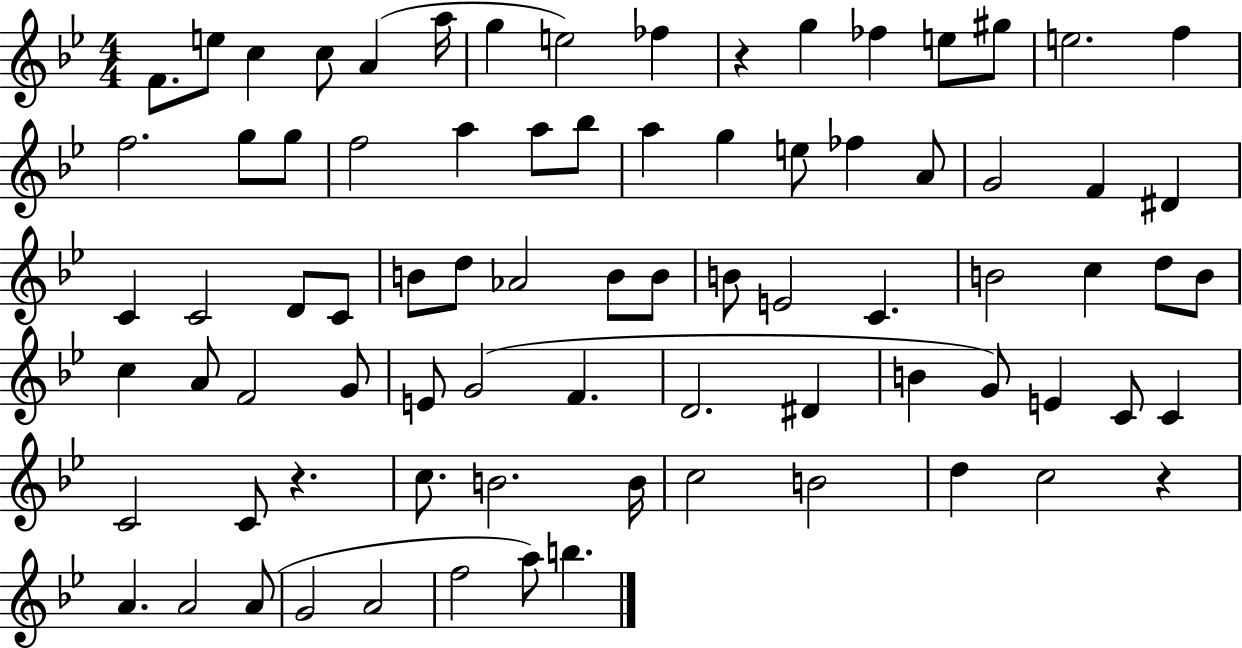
X:1
T:
M:4/4
L:1/8
K:Bb
F3/2 =e c2 c (A2 a/2 | g2 =e4) _f2 | z2 g2 _f2 =e ^g | =e6 f2 |
f6 g g | f4 a2 a b | a2 g2 =e _f2 A | G4 F2 ^D2 |
C2 C4 D C | =B d _A4 =B =B | =B =E4 C3 | =B4 c2 d =B |
c2 A F4 G | =E (G4 F3 | D6 ^D2 | =B2 G) =E2 C C2 |
C4 C z3 | c3/2 =B6 =B/2 | c4 =B4 | d2 c4 z2 |
A3 A4 (A | G4 A4 | f4 a) =b3 |]